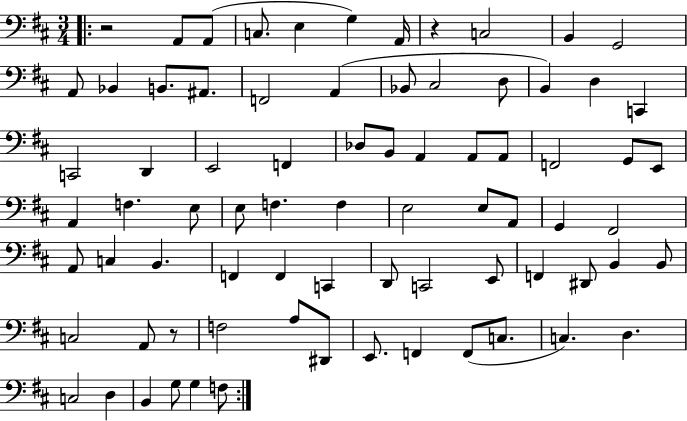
R/h A2/e A2/e C3/e. E3/q G3/q A2/s R/q C3/h B2/q G2/h A2/e Bb2/q B2/e. A#2/e. F2/h A2/q Bb2/e C#3/h D3/e B2/q D3/q C2/q C2/h D2/q E2/h F2/q Db3/e B2/e A2/q A2/e A2/e F2/h G2/e E2/e A2/q F3/q. E3/e E3/e F3/q. F3/q E3/h E3/e A2/e G2/q F#2/h A2/e C3/q B2/q. F2/q F2/q C2/q D2/e C2/h E2/e F2/q D#2/e B2/q B2/e C3/h A2/e R/e F3/h A3/e D#2/e E2/e. F2/q F2/e C3/e. C3/q. D3/q. C3/h D3/q B2/q G3/e G3/q F3/e